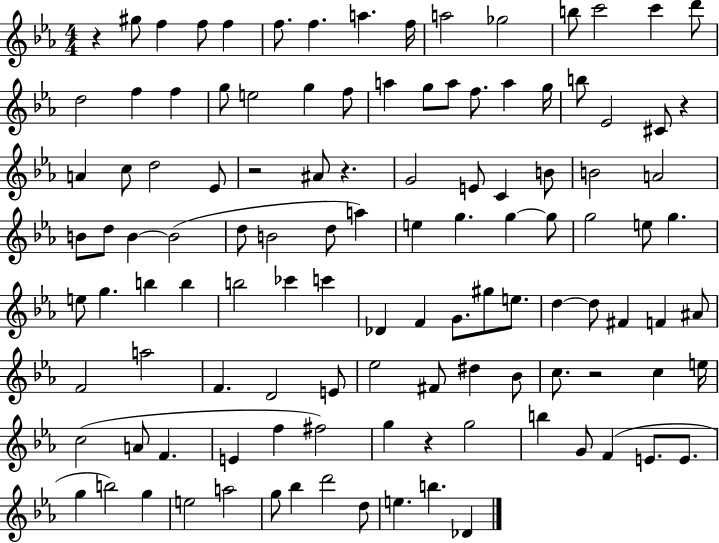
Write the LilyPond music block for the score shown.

{
  \clef treble
  \numericTimeSignature
  \time 4/4
  \key ees \major
  r4 gis''8 f''4 f''8 f''4 | f''8. f''4. a''4. f''16 | a''2 ges''2 | b''8 c'''2 c'''4 d'''8 | \break d''2 f''4 f''4 | g''8 e''2 g''4 f''8 | a''4 g''8 a''8 f''8. a''4 g''16 | b''8 ees'2 cis'8 r4 | \break a'4 c''8 d''2 ees'8 | r2 ais'8 r4. | g'2 e'8 c'4 b'8 | b'2 a'2 | \break b'8 d''8 b'4~ b'2( | d''8 b'2 d''8 a''4) | e''4 g''4. g''4~ g''8 | g''2 e''8 g''4. | \break e''8 g''4. b''4 b''4 | b''2 ces'''4 c'''4 | des'4 f'4 g'8. gis''8 e''8. | d''4~ d''8 fis'4 f'4 ais'8 | \break f'2 a''2 | f'4. d'2 e'8 | ees''2 fis'8 dis''4 bes'8 | c''8. r2 c''4 e''16 | \break c''2( a'8 f'4. | e'4 f''4 fis''2) | g''4 r4 g''2 | b''4 g'8 f'4( e'8. e'8. | \break g''4 b''2) g''4 | e''2 a''2 | g''8 bes''4 d'''2 d''8 | e''4. b''4. des'4 | \break \bar "|."
}